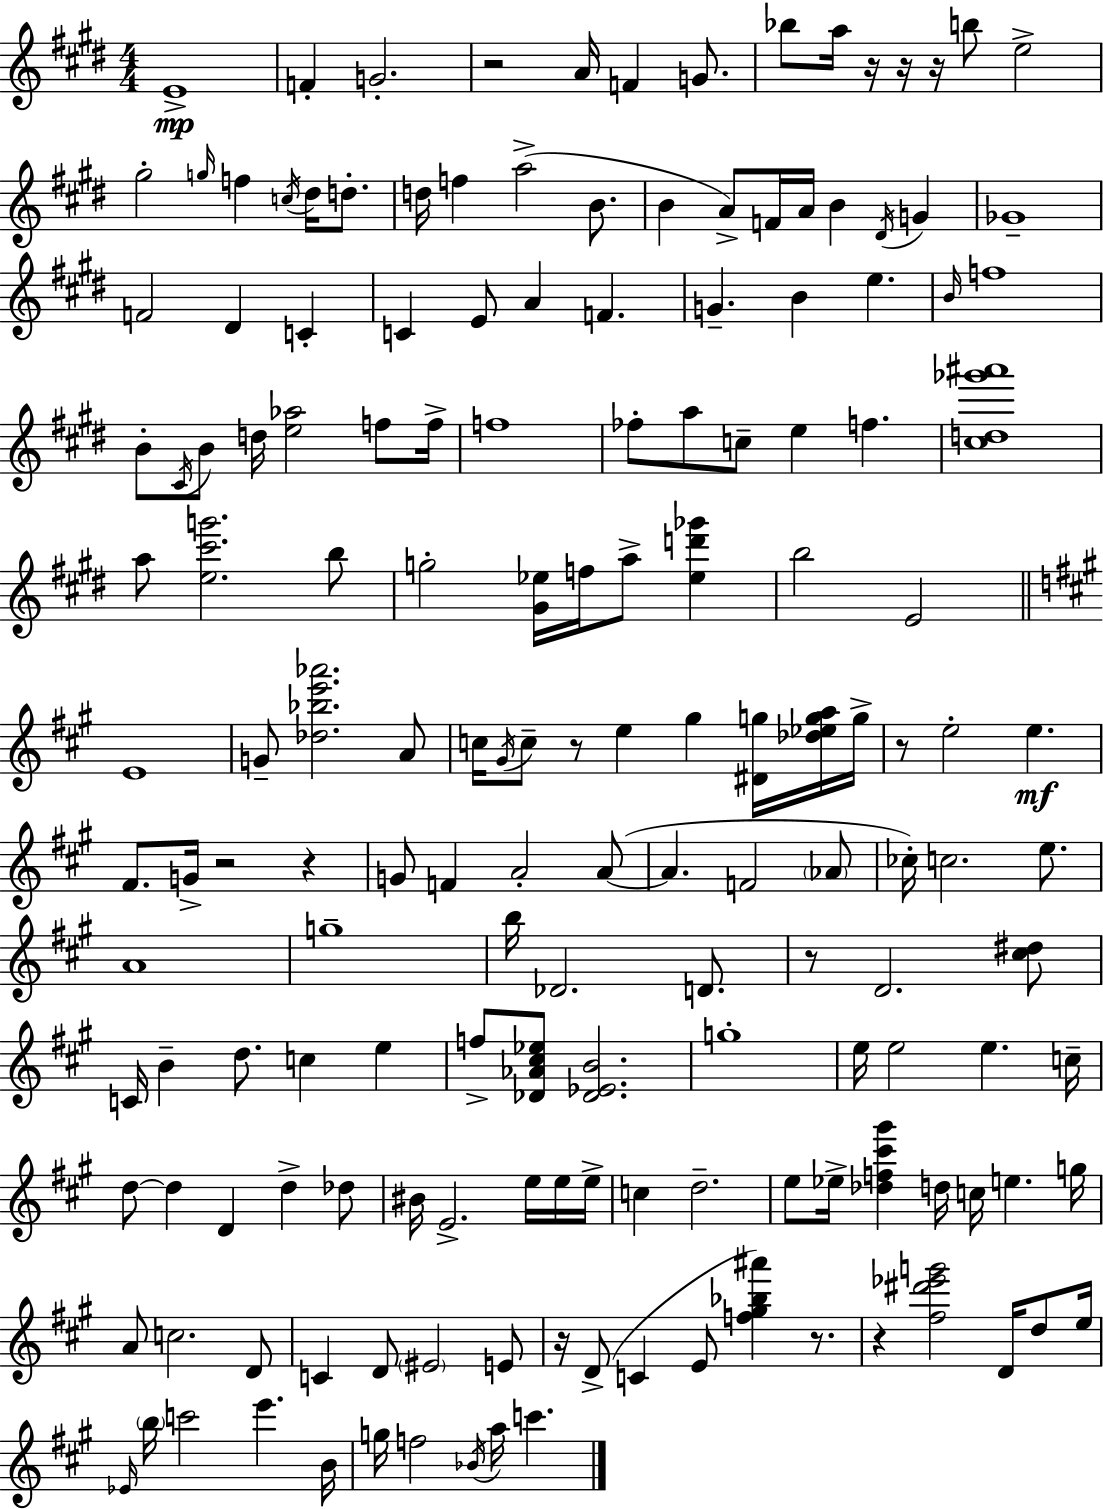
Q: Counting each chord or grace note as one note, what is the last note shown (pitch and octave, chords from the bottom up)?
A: C6